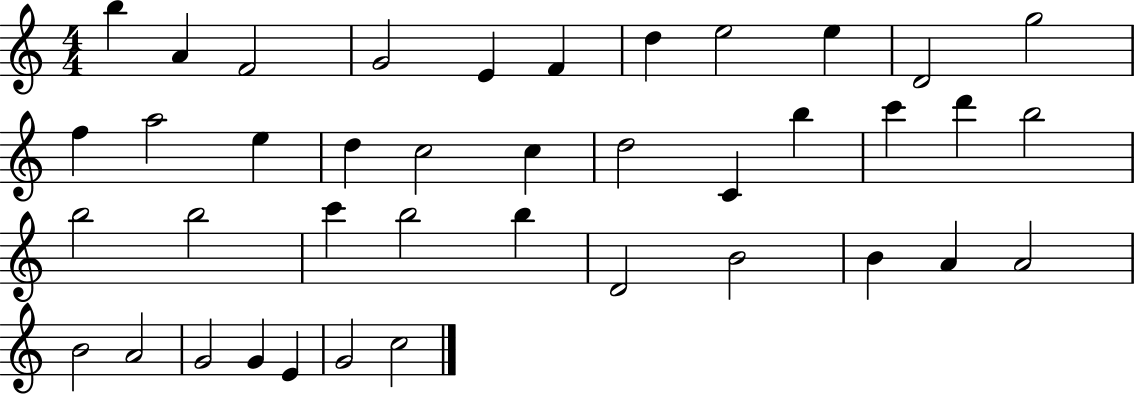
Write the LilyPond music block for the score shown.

{
  \clef treble
  \numericTimeSignature
  \time 4/4
  \key c \major
  b''4 a'4 f'2 | g'2 e'4 f'4 | d''4 e''2 e''4 | d'2 g''2 | \break f''4 a''2 e''4 | d''4 c''2 c''4 | d''2 c'4 b''4 | c'''4 d'''4 b''2 | \break b''2 b''2 | c'''4 b''2 b''4 | d'2 b'2 | b'4 a'4 a'2 | \break b'2 a'2 | g'2 g'4 e'4 | g'2 c''2 | \bar "|."
}